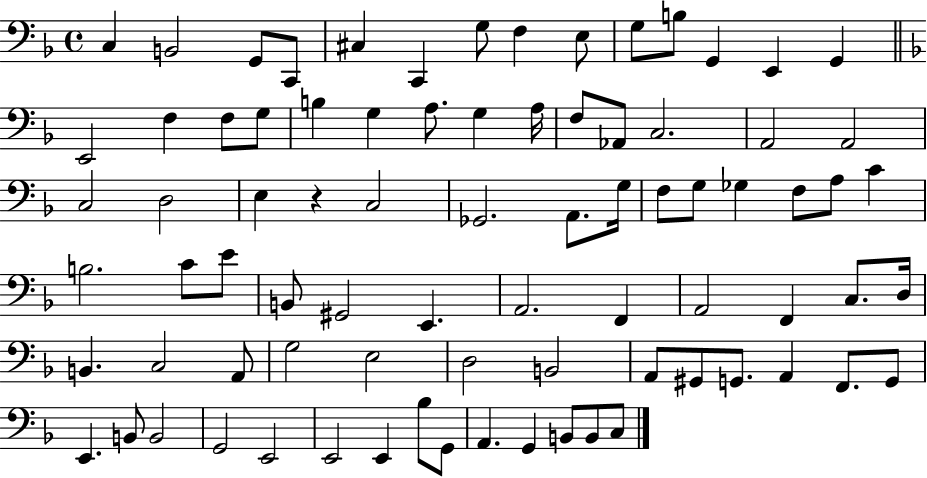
X:1
T:
M:C
L:1/8
K:F clef=bass
C,2 =B,,4 G,, C,, | ^C,2 =C,,2 G, F,2 E, | G, =B, G,,2 E,,2 G,,2 ||
K:F clef=bass
E,,4 F,2 F, G, | =B,2 G,2 A,3/2 G,2 A,/2 | F, _A,, C,6 | A,,4 A,,4 |
C,4 D,4 | E,2 z2 C,4 | _G,,6 A,,3/2 =G,/2 | F, G, _G,2 F, A, C2 |
=B,6 C E | =B,, ^G,,4 E,,3 | A,,6 F,,2 | A,,4 F,,2 C,3/2 D,/2 |
=B,,3 C,4 A,, | G,4 E,4 | D,4 =B,,4 | A,, ^G,, =G,,3/2 A,,2 F,,3/2 =G,, |
E,,3 =B,, =B,,4 | G,,4 E,,4 | E,,4 E,,2 B, G,, | A,,3 G,,2 =B,, =B,, C, |]